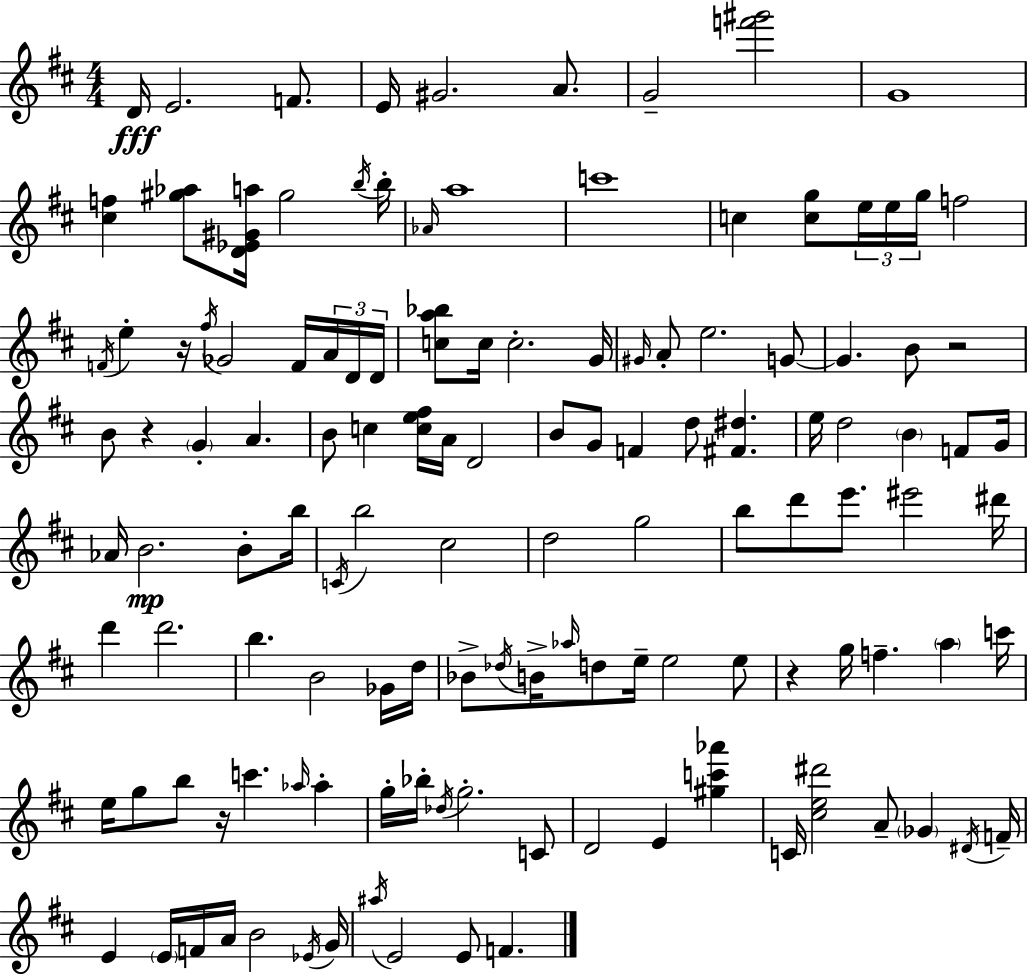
D4/s E4/h. F4/e. E4/s G#4/h. A4/e. G4/h [F6,G#6]/h G4/w [C#5,F5]/q [G#5,Ab5]/e [D4,Eb4,G#4,A5]/s G#5/h {B5/s} B5/s {Ab4/s} A5/w C6/w C5/q [C5,G5]/e 3(E5/s E5/s G5/s) F5/h {F4/s} E5/q R/s {F#5/s} Gb4/h F4/s 3(A4/s D4/s D4/s) [C5,A5,Bb5]/e C5/s C5/h. G4/s {G#4/s} A4/e E5/h. G4/e G4/q. B4/e R/h B4/e R/q G4/q A4/q. B4/e C5/q [C5,E5,F#5]/s A4/s D4/h B4/e G4/e F4/q D5/e [F#4,D#5]/q. E5/s D5/h B4/q F4/e G4/s Ab4/s B4/h. B4/e B5/s {C4/s} B5/h C#5/h D5/h G5/h B5/e D6/e E6/e. E#6/h D#6/s D6/q D6/h. B5/q. B4/h Gb4/s D5/s Bb4/e {Db5/s} B4/s {Ab5/s} D5/e E5/s E5/h E5/e R/q G5/s F5/q. A5/q C6/s E5/s G5/e B5/e R/s C6/q. {Ab5/s} Ab5/q G5/s Bb5/s {Db5/s} G5/h. C4/e D4/h E4/q [G#5,C6,Ab6]/q C4/s [C#5,E5,D#6]/h A4/e Gb4/q {D#4/s} F4/s E4/q E4/s F4/s A4/s B4/h {Eb4/s} G4/s {A#5/s} E4/h E4/e F4/q.